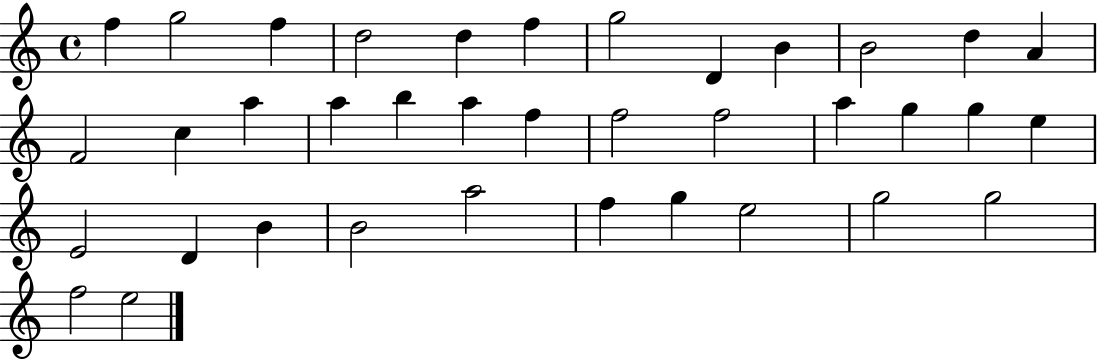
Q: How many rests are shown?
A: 0